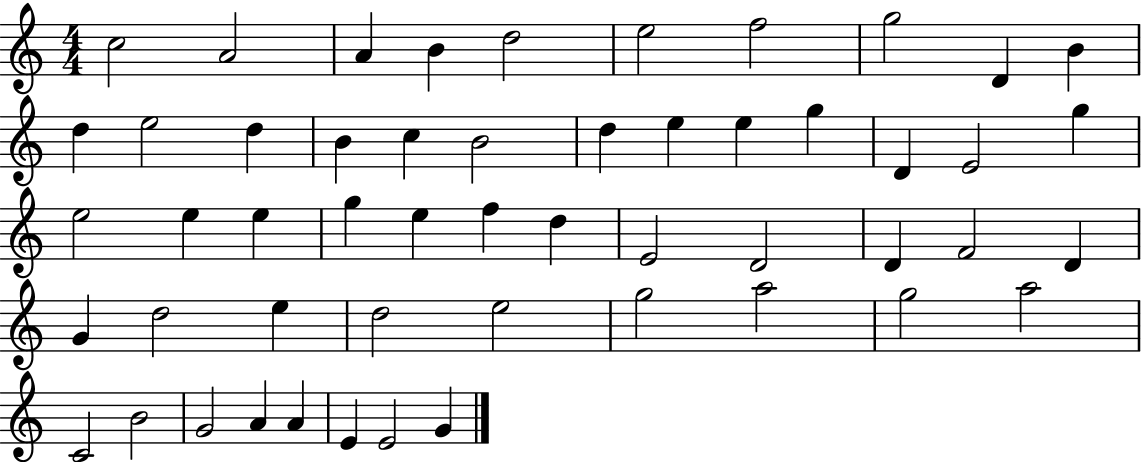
{
  \clef treble
  \numericTimeSignature
  \time 4/4
  \key c \major
  c''2 a'2 | a'4 b'4 d''2 | e''2 f''2 | g''2 d'4 b'4 | \break d''4 e''2 d''4 | b'4 c''4 b'2 | d''4 e''4 e''4 g''4 | d'4 e'2 g''4 | \break e''2 e''4 e''4 | g''4 e''4 f''4 d''4 | e'2 d'2 | d'4 f'2 d'4 | \break g'4 d''2 e''4 | d''2 e''2 | g''2 a''2 | g''2 a''2 | \break c'2 b'2 | g'2 a'4 a'4 | e'4 e'2 g'4 | \bar "|."
}